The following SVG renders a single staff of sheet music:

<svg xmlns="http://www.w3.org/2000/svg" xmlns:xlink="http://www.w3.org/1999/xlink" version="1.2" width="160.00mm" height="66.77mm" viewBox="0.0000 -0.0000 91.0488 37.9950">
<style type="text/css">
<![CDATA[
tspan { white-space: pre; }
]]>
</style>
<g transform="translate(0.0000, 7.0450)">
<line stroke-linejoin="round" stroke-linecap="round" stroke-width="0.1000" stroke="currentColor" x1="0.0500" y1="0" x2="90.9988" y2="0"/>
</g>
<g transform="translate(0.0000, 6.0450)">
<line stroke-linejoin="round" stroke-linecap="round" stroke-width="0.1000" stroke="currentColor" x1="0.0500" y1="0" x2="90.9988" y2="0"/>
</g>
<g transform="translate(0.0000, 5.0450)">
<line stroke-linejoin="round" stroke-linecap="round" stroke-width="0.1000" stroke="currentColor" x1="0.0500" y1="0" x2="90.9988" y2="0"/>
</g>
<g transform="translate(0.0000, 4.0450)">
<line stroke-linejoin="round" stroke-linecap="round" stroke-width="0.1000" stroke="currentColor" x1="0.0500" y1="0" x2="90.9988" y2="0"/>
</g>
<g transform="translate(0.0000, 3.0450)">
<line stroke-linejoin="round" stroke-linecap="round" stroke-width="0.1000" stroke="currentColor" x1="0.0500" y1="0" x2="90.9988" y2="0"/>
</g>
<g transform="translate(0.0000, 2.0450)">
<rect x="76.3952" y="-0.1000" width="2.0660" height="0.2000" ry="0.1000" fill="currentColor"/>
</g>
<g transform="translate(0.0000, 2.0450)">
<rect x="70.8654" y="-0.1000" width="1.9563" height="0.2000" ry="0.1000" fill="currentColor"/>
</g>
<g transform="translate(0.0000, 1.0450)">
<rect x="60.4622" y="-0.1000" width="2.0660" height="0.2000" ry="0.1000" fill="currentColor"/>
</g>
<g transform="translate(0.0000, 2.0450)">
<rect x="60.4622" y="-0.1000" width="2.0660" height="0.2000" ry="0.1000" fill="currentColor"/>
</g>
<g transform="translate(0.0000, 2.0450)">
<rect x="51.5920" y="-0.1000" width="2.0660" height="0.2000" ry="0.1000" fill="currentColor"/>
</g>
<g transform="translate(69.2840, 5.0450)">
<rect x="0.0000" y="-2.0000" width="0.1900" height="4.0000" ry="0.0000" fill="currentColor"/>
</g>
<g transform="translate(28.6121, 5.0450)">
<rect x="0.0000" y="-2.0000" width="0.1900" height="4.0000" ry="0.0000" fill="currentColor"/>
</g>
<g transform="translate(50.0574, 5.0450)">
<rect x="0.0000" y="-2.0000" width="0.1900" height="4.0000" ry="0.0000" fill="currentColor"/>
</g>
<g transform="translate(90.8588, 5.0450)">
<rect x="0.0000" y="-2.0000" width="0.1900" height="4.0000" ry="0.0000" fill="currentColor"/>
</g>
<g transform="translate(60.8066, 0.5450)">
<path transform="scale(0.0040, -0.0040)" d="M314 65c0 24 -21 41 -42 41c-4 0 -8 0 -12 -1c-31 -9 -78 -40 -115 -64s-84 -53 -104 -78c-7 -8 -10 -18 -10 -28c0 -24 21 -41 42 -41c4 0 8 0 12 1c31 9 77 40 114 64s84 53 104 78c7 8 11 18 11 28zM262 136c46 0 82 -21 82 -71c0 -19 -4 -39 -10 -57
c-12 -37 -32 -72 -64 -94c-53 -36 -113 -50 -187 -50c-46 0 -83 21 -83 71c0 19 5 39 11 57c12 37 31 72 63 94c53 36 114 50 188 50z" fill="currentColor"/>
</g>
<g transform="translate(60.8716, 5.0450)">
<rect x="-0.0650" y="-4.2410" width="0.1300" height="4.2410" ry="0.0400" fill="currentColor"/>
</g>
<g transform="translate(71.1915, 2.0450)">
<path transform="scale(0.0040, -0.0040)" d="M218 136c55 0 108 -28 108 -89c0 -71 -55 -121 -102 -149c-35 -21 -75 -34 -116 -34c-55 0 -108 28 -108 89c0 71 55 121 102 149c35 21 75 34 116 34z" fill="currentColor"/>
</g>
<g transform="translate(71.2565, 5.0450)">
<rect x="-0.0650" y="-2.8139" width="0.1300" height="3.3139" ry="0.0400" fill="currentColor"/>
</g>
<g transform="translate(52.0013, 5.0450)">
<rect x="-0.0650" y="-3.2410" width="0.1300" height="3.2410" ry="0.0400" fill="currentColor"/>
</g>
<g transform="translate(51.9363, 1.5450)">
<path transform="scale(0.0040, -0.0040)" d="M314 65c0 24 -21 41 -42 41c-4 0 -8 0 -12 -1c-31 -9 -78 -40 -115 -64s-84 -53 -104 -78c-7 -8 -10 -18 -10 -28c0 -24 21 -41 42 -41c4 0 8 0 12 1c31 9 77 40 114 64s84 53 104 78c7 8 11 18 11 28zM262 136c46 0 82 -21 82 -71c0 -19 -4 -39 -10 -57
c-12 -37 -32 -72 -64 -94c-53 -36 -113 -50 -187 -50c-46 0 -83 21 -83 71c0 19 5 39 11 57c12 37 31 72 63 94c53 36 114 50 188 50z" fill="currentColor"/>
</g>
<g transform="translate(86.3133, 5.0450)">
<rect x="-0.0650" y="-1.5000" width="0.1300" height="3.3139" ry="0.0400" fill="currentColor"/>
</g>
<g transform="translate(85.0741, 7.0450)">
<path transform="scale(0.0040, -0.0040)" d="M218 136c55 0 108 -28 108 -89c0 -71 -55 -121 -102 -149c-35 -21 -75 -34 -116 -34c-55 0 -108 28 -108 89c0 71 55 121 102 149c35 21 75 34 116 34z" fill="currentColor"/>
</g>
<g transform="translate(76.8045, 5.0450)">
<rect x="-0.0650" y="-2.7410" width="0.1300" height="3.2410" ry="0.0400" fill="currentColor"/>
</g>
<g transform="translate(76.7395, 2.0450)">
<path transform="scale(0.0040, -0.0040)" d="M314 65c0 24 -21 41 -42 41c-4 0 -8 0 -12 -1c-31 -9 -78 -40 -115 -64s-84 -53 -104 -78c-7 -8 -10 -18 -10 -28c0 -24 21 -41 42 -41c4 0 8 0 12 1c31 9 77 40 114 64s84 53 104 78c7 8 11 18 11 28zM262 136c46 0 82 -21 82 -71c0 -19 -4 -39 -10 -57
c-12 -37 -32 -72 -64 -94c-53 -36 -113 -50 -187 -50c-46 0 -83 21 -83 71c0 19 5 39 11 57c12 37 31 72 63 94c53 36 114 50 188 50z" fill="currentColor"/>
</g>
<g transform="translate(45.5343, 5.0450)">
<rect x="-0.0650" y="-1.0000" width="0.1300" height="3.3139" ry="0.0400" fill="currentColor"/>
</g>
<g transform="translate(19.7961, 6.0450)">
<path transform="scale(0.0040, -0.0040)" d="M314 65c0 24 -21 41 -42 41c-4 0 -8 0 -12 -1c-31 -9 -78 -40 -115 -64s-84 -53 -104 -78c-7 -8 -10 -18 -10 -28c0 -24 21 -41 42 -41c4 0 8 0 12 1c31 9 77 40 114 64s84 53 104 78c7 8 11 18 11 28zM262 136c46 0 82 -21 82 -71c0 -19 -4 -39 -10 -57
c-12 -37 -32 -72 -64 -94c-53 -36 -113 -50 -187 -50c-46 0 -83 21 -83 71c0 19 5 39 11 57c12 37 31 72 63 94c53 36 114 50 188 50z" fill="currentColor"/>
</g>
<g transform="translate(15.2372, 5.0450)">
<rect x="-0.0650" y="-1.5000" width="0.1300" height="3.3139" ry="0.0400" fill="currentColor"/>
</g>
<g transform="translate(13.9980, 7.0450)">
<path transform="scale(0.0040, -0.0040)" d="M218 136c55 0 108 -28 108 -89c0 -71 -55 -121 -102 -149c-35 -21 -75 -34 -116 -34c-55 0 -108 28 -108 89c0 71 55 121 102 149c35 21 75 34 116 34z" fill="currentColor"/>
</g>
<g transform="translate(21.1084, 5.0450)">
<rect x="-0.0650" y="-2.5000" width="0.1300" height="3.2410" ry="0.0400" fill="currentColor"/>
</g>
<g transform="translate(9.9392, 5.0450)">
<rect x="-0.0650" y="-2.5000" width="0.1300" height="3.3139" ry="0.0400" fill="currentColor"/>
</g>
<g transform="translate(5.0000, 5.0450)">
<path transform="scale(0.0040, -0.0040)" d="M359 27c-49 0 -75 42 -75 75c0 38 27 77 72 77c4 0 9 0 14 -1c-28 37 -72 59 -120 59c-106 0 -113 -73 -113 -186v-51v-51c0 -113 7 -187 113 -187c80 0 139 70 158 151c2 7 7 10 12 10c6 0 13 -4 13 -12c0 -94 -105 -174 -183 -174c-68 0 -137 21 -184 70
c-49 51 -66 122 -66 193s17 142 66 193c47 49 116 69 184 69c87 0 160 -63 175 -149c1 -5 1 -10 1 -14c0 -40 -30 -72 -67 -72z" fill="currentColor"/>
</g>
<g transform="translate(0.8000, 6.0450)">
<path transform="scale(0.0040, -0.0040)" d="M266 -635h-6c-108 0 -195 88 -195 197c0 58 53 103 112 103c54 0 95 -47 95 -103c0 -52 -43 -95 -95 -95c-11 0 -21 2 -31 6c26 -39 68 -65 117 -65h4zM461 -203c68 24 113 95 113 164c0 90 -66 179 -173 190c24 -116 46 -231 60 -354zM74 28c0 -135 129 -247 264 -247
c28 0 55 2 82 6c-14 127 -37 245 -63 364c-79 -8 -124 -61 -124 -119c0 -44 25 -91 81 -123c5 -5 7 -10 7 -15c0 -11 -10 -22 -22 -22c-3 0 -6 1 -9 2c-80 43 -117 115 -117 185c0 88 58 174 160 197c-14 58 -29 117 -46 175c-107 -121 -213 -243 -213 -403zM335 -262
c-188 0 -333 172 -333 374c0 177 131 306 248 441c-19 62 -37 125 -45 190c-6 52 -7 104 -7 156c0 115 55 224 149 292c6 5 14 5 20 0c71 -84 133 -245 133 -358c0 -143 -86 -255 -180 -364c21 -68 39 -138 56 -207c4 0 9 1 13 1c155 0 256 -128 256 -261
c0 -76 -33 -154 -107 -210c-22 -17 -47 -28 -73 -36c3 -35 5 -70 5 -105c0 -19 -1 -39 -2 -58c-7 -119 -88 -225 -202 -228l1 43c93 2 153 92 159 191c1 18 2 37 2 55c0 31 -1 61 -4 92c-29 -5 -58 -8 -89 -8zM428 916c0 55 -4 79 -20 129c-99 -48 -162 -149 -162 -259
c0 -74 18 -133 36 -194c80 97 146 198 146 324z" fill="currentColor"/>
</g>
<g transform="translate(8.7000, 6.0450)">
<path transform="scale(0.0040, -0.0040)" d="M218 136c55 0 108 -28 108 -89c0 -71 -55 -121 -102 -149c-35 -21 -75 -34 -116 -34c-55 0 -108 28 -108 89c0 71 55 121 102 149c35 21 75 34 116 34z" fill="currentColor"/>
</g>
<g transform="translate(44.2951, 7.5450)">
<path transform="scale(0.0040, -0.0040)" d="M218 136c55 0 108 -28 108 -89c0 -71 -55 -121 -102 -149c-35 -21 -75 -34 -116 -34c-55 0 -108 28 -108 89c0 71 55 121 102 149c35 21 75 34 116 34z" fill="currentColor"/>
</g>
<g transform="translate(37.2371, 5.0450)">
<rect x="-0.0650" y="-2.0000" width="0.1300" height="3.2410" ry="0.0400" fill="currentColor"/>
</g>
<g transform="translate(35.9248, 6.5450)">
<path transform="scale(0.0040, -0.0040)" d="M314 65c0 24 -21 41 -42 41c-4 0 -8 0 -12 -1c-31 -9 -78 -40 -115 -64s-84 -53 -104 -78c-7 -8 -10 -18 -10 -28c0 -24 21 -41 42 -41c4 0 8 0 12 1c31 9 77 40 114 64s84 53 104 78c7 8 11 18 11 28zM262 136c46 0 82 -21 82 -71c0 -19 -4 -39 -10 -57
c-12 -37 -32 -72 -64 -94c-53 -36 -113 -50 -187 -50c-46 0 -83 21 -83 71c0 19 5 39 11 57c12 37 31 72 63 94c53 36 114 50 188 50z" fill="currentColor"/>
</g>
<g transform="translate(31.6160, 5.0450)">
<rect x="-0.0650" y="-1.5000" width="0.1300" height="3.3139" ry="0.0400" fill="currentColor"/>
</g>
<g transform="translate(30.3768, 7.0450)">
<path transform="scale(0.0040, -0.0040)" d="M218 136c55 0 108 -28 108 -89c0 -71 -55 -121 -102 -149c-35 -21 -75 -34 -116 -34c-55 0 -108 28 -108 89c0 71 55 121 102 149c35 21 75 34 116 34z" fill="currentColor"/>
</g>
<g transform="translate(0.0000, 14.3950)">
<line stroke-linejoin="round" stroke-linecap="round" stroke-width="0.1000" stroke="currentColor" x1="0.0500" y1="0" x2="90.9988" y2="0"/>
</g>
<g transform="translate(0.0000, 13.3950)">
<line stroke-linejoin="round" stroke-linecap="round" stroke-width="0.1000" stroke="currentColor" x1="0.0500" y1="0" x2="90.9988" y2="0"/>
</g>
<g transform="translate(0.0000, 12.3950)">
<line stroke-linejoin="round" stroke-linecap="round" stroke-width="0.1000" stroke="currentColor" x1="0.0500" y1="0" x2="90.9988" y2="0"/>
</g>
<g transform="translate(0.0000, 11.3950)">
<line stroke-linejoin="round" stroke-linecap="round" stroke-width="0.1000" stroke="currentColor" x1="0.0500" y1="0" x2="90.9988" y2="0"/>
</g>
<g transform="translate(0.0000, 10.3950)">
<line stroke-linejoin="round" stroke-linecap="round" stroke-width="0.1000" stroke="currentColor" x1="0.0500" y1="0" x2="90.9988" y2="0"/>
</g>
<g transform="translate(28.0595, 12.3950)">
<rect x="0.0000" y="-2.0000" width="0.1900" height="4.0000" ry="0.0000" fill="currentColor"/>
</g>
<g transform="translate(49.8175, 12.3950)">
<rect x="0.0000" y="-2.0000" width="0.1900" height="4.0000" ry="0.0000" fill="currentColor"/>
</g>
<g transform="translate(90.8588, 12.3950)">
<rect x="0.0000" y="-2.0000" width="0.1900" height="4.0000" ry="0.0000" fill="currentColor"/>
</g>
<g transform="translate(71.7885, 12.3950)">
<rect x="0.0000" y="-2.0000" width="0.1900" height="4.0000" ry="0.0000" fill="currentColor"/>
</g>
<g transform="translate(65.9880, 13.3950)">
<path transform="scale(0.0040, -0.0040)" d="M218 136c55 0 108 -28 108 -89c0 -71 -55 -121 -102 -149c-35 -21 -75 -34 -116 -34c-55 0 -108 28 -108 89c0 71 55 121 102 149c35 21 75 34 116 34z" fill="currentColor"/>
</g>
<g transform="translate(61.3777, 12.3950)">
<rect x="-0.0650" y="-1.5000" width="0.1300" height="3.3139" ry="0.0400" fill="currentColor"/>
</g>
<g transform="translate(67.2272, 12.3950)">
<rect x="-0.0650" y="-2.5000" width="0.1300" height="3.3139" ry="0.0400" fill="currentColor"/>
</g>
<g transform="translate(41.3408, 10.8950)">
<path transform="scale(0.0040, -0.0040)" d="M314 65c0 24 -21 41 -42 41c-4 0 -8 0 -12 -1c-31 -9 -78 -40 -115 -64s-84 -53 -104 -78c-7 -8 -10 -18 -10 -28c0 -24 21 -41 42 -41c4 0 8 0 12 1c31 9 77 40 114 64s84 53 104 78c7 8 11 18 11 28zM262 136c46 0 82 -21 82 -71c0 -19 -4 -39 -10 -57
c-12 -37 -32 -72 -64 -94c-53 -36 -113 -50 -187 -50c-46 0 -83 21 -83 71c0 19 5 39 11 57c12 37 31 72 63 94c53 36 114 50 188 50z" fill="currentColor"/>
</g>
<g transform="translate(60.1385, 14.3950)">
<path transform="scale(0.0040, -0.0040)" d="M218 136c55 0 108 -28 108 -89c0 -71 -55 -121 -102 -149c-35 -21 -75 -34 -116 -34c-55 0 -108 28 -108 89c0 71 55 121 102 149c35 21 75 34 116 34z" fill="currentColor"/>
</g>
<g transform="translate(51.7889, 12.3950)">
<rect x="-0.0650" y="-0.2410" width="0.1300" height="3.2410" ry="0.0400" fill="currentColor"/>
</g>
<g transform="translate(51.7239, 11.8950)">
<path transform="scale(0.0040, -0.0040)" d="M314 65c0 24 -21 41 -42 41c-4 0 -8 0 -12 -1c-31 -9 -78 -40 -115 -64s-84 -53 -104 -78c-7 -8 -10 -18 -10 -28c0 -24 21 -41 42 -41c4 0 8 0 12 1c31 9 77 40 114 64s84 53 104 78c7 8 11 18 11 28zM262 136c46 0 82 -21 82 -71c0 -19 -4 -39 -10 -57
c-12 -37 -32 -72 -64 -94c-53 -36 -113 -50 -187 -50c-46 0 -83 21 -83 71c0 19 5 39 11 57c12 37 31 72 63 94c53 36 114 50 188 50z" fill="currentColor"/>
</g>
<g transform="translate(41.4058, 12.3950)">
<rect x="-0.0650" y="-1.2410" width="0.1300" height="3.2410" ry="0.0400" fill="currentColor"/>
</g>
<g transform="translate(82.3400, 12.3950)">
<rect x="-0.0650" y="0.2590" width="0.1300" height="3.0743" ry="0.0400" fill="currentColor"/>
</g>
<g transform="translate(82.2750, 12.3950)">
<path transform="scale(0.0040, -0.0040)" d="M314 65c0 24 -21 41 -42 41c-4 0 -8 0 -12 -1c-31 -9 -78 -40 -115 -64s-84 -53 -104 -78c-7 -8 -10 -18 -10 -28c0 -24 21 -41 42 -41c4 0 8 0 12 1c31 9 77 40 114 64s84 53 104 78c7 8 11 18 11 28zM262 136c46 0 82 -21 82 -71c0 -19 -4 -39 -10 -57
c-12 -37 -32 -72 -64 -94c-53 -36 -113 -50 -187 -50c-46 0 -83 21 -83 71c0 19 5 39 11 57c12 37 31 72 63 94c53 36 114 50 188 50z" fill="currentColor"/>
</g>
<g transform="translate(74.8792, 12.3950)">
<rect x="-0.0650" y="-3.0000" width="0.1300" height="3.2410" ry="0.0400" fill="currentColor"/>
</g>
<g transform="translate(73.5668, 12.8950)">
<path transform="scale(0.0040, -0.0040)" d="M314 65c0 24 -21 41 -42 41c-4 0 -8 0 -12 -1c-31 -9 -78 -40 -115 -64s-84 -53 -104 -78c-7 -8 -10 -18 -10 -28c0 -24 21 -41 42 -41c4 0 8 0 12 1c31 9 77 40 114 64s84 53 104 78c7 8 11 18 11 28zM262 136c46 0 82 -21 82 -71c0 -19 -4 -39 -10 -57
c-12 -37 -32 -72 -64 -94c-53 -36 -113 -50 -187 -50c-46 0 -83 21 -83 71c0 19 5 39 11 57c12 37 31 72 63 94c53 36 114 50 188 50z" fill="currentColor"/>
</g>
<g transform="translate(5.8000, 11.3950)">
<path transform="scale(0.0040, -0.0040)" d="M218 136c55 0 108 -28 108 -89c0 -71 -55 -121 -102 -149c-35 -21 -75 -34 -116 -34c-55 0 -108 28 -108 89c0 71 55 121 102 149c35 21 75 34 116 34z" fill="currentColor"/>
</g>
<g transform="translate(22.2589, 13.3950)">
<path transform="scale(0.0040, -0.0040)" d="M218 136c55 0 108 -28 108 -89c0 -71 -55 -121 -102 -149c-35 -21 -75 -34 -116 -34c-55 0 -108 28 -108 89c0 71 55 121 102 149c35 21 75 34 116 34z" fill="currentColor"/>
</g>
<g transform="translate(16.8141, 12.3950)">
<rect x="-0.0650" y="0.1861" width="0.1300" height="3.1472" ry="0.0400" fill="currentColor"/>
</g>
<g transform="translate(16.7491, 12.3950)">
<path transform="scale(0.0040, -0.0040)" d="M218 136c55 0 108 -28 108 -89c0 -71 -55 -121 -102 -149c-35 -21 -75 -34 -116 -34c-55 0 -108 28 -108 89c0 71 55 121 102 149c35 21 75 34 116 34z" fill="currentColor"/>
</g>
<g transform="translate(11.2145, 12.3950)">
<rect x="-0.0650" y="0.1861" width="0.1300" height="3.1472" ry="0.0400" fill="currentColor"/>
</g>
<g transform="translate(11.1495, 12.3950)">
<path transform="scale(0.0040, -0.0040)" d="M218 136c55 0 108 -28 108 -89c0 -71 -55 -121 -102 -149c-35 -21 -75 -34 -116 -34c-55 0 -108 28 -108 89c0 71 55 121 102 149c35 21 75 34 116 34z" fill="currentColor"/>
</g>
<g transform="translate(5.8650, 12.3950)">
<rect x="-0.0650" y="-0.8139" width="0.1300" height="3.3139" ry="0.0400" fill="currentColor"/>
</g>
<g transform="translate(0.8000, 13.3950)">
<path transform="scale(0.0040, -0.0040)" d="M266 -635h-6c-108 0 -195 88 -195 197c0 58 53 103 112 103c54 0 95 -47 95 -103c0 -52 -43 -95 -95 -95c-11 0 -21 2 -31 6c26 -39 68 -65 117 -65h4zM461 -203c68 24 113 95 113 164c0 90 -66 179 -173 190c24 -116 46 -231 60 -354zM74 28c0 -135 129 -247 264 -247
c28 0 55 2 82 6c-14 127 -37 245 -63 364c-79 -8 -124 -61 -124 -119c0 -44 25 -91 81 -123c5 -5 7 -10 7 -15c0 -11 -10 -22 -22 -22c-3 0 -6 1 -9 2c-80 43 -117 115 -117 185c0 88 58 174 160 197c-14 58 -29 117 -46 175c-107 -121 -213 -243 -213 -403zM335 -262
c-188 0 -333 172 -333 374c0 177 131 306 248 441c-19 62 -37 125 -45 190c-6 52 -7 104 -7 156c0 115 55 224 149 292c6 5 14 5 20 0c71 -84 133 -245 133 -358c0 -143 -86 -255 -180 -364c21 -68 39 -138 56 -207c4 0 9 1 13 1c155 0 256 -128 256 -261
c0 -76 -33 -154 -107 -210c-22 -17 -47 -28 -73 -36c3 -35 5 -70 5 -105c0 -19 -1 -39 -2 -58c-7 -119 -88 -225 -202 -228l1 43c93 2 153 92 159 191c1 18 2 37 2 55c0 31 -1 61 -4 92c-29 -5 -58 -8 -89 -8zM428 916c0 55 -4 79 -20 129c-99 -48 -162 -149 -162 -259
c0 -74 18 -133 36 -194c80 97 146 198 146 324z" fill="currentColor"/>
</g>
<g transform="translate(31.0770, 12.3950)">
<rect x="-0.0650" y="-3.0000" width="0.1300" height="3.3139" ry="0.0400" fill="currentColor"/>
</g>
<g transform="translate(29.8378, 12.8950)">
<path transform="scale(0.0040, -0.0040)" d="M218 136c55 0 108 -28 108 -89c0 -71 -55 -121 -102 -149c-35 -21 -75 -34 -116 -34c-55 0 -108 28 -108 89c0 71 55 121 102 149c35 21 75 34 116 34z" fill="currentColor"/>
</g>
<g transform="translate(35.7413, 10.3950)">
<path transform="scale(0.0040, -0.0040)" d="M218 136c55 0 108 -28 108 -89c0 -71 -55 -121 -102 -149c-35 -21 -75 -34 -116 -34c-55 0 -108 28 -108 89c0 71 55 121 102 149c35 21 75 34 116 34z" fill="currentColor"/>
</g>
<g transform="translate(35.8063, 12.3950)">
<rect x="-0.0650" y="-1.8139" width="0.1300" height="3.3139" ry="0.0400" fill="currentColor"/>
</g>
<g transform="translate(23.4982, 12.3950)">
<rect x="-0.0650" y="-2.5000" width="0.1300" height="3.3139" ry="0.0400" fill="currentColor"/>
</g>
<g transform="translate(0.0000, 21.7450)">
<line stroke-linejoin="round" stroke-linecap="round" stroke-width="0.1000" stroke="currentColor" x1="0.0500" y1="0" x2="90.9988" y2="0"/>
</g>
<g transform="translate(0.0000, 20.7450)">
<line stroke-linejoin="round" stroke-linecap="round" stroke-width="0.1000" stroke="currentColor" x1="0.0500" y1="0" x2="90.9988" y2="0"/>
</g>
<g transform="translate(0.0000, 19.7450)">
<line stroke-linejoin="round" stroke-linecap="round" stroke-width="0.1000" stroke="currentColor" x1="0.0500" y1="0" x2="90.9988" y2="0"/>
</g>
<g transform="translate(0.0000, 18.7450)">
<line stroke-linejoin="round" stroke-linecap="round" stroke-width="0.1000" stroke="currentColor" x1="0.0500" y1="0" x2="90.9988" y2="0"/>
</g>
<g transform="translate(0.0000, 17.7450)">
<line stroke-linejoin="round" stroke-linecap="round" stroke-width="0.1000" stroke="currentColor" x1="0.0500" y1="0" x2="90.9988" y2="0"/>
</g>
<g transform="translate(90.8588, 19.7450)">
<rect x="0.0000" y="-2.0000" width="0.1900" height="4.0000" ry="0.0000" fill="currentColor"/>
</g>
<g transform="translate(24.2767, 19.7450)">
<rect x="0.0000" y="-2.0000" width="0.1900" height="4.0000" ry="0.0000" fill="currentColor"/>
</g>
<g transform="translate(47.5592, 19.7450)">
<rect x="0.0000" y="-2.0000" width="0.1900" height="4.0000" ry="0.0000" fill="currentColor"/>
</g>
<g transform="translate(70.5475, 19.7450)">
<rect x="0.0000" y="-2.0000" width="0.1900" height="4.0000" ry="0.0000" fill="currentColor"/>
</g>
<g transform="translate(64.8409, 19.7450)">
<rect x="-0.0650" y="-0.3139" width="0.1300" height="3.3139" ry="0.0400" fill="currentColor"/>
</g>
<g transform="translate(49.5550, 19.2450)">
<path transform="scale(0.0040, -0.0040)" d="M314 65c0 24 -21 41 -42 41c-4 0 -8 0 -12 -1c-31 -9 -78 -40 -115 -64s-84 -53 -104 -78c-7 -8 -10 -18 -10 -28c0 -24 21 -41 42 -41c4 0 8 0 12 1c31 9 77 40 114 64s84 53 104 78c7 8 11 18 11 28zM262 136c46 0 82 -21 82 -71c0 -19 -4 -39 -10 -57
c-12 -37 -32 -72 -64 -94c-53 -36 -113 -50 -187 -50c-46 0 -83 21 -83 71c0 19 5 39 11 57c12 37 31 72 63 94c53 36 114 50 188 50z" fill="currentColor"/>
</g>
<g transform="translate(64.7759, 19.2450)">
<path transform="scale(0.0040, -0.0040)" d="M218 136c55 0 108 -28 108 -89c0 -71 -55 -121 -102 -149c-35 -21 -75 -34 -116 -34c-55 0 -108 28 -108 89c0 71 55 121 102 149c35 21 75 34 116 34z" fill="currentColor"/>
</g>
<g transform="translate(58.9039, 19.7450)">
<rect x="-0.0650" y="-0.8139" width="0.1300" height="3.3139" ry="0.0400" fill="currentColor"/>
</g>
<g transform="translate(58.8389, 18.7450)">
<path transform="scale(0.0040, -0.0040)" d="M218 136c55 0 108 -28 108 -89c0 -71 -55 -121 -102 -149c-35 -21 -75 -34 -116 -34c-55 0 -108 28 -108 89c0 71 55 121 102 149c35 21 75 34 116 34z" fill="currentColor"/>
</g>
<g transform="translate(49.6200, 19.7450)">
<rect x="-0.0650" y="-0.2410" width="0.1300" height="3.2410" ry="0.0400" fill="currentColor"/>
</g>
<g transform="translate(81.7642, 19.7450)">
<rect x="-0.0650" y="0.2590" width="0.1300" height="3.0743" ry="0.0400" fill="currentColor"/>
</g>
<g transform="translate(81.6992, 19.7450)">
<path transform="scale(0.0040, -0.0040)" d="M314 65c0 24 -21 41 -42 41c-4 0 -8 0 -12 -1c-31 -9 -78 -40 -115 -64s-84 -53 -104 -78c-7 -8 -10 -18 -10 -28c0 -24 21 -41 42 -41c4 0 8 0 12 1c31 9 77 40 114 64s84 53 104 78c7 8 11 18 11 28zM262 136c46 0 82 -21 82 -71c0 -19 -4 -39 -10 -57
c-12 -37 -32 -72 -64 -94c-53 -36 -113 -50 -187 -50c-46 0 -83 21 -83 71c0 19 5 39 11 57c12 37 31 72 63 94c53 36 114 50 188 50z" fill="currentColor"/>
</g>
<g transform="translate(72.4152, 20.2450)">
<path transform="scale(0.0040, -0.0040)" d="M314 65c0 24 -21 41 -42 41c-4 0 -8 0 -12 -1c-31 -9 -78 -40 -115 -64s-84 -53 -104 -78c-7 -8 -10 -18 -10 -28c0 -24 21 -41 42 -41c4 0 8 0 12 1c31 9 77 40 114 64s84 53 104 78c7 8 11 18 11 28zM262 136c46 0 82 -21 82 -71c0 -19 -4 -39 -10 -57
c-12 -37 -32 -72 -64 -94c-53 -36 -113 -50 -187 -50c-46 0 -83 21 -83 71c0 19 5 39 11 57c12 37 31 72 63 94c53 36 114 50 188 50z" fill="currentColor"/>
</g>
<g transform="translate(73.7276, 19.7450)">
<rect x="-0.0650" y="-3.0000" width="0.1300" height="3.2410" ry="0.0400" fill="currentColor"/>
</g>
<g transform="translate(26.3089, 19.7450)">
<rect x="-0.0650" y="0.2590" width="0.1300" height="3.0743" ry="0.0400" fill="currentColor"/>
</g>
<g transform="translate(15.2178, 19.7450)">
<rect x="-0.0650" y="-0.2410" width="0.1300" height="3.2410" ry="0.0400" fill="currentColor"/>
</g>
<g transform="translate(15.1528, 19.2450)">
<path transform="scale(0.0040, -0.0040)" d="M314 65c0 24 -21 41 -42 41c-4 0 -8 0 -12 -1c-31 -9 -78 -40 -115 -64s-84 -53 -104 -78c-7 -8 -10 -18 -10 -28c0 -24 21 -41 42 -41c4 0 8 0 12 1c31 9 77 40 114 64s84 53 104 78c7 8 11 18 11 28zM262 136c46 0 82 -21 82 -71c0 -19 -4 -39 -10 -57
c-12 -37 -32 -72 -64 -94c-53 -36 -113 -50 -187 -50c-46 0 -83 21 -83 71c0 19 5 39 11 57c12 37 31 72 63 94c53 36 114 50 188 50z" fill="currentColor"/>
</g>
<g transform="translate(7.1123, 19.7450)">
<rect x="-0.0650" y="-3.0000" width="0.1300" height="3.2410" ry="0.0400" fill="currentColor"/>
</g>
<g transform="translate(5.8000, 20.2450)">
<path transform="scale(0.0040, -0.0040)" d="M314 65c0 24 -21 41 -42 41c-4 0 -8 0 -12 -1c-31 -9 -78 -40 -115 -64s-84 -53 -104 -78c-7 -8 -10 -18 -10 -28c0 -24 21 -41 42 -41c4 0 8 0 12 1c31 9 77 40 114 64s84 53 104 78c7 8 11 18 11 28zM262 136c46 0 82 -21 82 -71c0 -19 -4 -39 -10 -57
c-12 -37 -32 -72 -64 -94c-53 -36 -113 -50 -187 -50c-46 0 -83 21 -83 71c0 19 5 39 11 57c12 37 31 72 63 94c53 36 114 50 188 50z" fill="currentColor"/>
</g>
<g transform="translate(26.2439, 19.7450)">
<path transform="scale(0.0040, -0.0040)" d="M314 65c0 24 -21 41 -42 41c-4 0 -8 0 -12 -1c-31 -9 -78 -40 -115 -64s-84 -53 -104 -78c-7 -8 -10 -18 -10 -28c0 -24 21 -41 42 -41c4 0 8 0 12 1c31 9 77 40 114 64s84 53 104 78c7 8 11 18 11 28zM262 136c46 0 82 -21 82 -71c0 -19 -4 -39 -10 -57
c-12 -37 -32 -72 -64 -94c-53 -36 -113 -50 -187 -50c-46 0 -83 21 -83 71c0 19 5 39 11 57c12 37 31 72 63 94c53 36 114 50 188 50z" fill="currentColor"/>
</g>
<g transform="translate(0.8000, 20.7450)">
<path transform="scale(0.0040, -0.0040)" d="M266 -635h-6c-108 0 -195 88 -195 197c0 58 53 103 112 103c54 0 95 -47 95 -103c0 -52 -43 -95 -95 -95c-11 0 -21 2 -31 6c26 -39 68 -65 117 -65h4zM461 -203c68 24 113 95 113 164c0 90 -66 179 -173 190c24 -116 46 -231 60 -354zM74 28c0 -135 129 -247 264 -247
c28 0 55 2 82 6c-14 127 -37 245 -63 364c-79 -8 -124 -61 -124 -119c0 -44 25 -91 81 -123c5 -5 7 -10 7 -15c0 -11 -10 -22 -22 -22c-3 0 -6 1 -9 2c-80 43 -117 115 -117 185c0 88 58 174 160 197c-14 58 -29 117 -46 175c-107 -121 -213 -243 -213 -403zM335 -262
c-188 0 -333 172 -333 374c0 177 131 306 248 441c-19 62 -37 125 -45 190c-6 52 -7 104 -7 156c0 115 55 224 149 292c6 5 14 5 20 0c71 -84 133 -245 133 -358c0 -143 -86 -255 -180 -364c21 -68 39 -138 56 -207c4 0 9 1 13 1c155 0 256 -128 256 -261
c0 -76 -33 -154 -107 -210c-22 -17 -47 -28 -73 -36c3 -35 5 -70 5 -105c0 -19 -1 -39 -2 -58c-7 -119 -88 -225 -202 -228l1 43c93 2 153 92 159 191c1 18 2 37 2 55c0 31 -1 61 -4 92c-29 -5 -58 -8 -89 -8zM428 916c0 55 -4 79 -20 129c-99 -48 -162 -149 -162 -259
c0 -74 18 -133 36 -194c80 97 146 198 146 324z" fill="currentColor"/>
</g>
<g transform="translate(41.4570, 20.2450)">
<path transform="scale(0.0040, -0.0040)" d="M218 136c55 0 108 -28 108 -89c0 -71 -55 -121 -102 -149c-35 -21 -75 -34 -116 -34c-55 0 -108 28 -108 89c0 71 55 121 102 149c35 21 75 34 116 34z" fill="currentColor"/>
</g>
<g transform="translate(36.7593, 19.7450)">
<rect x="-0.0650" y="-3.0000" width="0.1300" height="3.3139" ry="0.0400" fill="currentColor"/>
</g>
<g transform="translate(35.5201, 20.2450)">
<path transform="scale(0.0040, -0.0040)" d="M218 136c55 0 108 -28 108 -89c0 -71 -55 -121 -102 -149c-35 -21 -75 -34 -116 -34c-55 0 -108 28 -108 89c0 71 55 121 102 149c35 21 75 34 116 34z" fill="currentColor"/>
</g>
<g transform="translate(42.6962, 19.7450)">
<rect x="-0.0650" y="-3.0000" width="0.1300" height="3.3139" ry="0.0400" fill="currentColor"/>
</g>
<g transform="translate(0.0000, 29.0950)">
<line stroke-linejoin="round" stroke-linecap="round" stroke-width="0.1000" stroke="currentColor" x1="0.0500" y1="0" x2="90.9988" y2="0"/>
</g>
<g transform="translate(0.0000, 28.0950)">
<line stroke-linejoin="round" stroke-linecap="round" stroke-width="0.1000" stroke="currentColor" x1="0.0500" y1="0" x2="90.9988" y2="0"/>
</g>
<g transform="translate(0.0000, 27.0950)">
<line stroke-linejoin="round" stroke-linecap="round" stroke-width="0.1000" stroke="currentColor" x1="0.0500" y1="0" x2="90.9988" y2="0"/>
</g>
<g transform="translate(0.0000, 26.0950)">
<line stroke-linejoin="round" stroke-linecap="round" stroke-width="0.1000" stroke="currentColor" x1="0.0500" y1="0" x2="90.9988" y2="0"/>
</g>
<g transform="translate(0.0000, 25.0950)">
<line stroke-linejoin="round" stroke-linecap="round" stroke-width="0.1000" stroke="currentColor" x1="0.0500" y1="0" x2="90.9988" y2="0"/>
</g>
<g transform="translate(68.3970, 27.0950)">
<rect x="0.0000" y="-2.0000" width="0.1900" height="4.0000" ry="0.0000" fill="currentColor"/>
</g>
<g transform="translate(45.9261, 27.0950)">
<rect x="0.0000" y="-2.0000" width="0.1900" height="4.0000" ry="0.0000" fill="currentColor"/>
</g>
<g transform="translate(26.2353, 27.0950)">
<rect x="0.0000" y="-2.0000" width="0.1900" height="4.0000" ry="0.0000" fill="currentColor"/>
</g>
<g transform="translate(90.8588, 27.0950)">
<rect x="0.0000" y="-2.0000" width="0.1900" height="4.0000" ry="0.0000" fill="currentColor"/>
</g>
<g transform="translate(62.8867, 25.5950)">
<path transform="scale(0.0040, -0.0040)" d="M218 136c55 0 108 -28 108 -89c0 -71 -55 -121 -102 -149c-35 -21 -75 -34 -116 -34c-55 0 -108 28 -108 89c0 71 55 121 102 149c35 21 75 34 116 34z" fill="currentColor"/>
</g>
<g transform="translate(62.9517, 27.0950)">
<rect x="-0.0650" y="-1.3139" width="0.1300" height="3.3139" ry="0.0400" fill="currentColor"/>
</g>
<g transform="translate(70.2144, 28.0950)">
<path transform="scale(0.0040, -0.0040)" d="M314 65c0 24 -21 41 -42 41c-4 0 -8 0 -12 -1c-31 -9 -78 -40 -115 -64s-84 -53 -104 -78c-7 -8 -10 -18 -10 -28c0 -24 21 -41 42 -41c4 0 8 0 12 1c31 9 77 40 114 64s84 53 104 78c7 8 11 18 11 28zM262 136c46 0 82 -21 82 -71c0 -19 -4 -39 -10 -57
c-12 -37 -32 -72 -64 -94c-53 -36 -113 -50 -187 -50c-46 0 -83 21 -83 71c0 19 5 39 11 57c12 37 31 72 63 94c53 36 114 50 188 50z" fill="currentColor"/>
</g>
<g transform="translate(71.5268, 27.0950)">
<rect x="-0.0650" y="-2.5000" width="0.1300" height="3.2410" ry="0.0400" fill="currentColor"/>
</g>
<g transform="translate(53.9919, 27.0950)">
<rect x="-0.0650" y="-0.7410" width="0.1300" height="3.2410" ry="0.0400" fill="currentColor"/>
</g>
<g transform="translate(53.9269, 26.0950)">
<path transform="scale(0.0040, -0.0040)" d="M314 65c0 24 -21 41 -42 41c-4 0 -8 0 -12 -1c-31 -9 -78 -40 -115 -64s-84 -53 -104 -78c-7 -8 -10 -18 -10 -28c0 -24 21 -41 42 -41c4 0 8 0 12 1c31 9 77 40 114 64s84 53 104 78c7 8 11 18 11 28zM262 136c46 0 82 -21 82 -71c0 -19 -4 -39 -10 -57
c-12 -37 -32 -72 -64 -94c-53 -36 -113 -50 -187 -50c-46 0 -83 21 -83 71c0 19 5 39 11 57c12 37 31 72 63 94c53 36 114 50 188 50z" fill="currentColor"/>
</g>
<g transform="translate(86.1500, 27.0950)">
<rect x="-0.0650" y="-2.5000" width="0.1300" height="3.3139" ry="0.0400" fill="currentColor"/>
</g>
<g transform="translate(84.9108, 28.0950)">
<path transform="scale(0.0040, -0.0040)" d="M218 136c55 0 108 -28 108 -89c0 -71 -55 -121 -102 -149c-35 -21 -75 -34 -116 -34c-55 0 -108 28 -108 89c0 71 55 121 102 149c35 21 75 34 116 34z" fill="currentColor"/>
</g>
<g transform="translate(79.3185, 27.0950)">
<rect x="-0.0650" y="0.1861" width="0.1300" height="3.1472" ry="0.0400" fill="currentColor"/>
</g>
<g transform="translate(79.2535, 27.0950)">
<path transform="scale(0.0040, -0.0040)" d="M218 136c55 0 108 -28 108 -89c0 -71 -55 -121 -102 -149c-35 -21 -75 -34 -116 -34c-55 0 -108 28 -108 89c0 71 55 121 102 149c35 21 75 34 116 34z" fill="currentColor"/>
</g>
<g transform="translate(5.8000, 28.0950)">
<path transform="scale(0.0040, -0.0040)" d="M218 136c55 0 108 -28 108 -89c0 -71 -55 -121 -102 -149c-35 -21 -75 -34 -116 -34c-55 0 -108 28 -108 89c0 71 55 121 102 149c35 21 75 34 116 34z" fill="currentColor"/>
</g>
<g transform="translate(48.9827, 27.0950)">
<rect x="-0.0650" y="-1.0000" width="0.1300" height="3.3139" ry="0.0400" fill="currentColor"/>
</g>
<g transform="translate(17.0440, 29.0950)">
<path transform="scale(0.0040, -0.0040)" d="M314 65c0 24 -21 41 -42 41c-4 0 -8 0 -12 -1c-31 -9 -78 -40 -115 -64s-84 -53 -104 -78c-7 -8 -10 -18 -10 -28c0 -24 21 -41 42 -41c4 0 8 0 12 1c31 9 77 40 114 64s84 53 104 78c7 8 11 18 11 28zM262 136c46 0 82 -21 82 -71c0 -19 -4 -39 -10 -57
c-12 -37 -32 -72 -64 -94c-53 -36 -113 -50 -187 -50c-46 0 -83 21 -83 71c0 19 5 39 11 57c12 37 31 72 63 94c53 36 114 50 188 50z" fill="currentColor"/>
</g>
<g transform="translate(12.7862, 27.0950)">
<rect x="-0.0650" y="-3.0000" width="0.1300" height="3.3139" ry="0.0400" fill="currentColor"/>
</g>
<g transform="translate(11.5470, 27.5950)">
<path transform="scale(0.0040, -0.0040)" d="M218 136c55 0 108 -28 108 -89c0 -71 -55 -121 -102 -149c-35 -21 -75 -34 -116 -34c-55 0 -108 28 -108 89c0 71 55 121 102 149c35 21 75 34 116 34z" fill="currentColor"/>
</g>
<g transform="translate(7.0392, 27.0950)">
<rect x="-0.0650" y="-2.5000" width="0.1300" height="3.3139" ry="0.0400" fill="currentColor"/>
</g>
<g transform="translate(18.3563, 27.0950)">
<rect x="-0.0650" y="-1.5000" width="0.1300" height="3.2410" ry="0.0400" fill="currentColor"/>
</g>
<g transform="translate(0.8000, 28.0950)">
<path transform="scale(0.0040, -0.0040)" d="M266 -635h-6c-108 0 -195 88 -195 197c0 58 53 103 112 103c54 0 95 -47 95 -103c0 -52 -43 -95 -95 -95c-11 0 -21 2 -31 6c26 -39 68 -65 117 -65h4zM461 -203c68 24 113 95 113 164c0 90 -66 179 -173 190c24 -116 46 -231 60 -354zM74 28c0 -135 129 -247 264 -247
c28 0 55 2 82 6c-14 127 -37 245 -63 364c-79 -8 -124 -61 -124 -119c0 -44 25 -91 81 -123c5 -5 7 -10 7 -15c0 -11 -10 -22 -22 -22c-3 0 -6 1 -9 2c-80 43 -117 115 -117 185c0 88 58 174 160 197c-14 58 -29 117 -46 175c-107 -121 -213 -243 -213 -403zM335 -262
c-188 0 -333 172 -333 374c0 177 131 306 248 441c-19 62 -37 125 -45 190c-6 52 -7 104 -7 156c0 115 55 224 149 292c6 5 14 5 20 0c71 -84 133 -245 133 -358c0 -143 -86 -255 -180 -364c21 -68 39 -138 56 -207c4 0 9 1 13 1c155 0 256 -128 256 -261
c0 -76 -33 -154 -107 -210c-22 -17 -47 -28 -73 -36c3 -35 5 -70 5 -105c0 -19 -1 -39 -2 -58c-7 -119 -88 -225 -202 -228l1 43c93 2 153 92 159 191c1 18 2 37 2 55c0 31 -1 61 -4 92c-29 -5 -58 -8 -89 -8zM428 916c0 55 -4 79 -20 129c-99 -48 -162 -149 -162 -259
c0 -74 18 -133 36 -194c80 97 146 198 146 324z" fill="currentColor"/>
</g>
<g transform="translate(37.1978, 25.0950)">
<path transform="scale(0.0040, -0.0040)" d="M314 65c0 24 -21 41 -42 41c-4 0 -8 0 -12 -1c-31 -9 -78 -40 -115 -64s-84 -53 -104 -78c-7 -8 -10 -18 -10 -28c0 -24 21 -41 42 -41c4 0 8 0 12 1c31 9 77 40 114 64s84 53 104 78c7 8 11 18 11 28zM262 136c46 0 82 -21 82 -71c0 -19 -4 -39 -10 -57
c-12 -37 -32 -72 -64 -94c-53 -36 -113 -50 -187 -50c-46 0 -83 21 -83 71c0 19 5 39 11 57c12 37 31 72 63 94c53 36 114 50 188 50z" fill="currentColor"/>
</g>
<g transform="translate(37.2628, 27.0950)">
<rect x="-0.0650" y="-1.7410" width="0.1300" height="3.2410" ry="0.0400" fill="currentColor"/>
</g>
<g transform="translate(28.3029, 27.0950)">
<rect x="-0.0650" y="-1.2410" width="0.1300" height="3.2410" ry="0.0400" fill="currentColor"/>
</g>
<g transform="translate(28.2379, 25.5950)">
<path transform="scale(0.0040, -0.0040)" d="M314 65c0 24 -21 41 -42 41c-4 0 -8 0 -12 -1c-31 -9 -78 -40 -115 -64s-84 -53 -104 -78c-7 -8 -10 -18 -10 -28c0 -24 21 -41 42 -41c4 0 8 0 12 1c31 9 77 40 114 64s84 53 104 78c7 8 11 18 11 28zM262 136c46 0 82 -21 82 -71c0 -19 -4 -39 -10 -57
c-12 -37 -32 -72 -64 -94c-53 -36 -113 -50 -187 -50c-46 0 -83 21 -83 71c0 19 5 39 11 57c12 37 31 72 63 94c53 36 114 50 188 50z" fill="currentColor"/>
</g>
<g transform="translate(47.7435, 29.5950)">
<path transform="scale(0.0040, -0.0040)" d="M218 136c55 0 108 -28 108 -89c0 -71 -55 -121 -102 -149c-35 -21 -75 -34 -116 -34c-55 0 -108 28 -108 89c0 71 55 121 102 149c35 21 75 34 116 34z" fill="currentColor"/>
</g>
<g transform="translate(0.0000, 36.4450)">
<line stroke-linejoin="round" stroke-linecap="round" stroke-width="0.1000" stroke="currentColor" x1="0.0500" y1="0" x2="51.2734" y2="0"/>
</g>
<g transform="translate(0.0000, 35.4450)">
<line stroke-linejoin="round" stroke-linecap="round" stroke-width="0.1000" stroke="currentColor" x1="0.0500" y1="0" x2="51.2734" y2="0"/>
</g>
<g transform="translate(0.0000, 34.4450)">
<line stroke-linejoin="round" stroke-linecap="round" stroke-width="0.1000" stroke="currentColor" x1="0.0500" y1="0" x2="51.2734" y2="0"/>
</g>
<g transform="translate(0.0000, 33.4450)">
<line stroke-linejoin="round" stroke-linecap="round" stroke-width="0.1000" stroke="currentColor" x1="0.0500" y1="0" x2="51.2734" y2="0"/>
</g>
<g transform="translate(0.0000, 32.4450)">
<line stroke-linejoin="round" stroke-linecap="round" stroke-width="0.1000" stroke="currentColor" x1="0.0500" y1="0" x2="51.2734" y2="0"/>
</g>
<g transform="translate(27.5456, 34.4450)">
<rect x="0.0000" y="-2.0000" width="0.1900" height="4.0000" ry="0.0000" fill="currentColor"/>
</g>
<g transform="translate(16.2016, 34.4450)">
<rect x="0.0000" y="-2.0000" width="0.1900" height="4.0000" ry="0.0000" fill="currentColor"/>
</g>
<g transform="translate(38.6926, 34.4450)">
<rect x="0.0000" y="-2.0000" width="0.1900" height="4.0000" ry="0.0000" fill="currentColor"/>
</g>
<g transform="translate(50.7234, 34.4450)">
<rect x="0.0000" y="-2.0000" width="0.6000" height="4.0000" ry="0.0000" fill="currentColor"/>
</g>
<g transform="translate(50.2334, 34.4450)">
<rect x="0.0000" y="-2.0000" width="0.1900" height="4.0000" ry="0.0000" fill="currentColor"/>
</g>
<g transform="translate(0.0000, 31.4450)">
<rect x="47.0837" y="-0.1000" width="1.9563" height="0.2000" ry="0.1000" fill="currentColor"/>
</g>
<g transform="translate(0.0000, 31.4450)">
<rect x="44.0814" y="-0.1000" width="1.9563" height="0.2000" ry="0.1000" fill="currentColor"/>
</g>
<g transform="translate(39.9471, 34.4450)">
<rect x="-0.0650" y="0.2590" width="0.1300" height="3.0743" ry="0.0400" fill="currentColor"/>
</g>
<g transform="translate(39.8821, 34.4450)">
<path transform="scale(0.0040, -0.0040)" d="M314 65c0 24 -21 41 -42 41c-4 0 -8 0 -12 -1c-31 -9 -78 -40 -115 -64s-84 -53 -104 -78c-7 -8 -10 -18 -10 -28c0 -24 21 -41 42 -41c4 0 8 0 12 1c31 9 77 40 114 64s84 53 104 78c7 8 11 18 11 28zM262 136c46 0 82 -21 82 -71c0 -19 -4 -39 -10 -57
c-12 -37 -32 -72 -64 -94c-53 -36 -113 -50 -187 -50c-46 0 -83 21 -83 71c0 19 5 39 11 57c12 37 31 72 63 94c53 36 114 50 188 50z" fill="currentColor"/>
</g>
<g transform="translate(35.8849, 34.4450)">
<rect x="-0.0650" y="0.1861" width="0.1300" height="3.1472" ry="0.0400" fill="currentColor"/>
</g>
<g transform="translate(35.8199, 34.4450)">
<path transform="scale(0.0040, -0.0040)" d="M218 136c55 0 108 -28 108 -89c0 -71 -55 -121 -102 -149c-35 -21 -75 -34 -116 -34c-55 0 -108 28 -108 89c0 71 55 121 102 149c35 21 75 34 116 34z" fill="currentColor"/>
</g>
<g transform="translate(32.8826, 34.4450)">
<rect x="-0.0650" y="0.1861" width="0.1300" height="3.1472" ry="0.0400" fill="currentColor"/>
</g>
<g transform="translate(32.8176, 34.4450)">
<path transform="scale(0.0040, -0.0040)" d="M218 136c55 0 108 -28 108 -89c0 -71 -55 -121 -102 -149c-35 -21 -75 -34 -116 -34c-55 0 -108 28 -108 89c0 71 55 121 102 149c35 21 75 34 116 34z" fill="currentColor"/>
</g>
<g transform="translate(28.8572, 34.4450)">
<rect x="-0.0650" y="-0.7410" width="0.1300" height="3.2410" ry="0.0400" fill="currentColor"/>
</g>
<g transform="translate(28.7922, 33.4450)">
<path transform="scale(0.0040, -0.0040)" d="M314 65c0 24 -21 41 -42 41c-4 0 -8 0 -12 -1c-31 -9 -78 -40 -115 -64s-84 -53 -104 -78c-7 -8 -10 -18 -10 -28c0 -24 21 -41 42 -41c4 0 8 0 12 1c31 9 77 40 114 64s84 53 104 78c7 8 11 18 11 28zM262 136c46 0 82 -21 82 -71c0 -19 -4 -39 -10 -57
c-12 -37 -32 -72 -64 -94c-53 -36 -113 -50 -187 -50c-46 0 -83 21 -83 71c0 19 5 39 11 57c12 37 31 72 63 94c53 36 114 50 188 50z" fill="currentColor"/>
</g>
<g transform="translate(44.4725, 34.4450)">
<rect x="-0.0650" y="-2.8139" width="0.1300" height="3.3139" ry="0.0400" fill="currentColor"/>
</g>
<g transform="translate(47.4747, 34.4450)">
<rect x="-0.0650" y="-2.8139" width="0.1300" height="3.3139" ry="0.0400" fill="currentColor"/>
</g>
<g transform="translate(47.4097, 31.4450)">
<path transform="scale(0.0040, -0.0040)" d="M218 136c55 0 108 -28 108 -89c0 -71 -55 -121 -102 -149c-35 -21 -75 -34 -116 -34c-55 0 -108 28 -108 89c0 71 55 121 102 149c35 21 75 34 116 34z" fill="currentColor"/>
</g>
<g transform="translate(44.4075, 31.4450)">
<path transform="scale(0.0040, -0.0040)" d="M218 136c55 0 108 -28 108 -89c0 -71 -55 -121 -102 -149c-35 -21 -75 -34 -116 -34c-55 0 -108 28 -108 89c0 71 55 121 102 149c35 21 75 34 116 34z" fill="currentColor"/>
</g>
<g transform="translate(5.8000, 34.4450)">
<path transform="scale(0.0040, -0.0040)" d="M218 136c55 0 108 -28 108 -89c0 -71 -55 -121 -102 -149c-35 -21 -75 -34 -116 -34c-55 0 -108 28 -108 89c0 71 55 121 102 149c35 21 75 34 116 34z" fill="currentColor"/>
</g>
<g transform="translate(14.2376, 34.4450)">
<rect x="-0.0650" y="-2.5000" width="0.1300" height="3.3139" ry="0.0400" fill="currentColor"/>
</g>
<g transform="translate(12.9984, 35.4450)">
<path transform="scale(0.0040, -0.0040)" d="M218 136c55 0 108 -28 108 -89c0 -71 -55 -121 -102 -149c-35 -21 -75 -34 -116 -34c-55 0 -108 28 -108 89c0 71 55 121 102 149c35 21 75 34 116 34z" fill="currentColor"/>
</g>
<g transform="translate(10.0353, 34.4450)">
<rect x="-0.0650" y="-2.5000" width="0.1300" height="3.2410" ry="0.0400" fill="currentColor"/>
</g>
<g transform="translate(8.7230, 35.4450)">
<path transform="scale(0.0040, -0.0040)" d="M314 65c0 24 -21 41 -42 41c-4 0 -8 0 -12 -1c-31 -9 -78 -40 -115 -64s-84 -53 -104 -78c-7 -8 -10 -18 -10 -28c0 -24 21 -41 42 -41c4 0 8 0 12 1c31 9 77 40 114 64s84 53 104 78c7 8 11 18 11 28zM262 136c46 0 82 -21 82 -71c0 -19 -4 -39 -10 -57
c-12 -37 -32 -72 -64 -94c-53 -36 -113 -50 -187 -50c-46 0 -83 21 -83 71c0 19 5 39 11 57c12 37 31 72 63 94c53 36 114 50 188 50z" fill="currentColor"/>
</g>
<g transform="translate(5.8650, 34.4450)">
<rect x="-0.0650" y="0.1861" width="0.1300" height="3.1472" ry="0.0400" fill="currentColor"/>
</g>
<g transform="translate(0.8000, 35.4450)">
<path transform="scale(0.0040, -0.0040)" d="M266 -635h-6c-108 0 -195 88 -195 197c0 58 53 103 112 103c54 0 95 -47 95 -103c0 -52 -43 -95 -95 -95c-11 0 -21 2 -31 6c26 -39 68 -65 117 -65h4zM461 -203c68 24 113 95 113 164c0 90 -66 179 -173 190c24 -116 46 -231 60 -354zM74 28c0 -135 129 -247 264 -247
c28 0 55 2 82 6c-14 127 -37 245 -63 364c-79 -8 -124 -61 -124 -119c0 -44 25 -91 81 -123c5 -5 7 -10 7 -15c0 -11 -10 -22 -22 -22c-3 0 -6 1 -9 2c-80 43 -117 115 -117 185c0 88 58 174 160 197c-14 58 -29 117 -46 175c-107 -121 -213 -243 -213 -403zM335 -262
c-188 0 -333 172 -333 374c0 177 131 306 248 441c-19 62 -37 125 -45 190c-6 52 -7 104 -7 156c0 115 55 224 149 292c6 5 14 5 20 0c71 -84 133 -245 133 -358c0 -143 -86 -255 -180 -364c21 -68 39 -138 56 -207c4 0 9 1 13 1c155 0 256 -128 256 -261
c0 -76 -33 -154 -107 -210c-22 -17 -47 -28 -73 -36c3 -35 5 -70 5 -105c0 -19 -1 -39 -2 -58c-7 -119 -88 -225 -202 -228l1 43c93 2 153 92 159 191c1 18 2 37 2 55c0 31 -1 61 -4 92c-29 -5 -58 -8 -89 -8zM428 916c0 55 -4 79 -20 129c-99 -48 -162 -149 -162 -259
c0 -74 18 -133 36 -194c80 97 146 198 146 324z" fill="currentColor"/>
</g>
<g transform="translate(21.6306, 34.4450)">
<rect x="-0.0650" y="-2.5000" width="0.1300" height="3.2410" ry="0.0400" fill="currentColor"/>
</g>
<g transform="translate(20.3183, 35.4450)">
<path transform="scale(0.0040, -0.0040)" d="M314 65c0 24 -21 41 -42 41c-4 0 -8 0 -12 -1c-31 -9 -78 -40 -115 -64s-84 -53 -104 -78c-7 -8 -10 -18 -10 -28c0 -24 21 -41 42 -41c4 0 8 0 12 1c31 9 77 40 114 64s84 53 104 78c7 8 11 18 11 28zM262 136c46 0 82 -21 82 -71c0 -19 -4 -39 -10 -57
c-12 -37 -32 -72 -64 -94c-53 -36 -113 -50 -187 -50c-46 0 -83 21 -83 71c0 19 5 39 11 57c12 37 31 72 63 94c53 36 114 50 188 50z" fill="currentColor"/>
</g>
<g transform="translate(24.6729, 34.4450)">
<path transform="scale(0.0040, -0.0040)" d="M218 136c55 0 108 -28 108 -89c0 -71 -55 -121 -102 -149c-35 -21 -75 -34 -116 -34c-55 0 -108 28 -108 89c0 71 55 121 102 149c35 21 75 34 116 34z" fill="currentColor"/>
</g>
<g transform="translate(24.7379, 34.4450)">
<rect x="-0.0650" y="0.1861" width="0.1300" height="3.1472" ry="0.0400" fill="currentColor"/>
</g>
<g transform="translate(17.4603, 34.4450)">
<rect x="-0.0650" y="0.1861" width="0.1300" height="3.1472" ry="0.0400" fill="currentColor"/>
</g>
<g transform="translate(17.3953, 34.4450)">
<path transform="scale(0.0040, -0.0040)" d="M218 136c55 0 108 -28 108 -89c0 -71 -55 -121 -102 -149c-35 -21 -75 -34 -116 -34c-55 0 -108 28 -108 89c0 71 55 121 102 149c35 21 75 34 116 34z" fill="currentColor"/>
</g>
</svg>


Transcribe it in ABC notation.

X:1
T:
M:C
L:1/8
K:C
G2 E2 G4 | E2 F4 D2 | b4 d'4 | a2 a4 E2 |
d2 B2 B2 G2 | A2 f2 e4 | c4 E2 G2 | A4 B4 |
A4 c4 | B4 A2 A2 | c4 d2 c2 | A4 B4 |
G2 A2 E4 | e4 f4 | D2 d4 e2 | G4 B2 G2 |
B2 G4 G2 | B2 G4 B2 | d4 B2 B2 | B4 a2 a2 |]